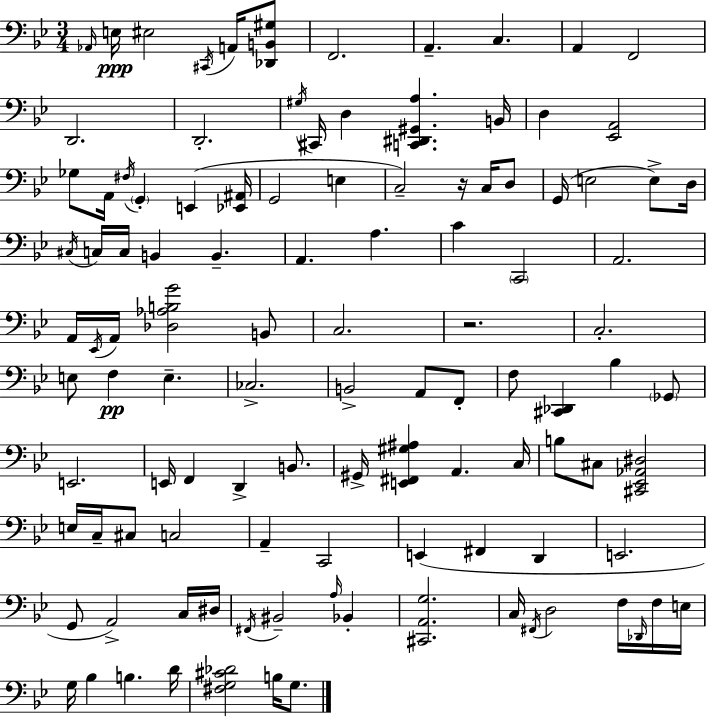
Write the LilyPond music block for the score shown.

{
  \clef bass
  \numericTimeSignature
  \time 3/4
  \key g \minor
  \grace { aes,16 }\ppp e16 eis2 \acciaccatura { cis,16 } a,16 <des, b, gis>8 | f,2. | a,4.-- c4. | a,4 f,2 | \break d,2. | d,2.-. | \acciaccatura { gis16 } cis,16 d4 <c, dis, gis, a>4. b,16 | d4 <ees, a,>2 | \break ges8 a,16 \acciaccatura { fis16 } \parenthesize g,4-. e,4( <ees, ais,>16 | g,2 e4 | c2--) r16 c16 d8 | g,16( e2 e8->) d16 | \break \acciaccatura { cis16 } c16 c16 b,4 b,4.-- | a,4. a4. | c'4 \parenthesize c,2 | a,2. | \break a,16 \acciaccatura { ees,16 } a,16 <des aes b g'>2 b,8 | c2. | r2. | c2.-. | \break e8 f4\pp e4.-- | ces2.-> | b,2-> a,8 f,8-. | f8 <cis, des,>4 bes4 \parenthesize ges,8 | \break e,2. | e,16 f,4 d,4-> b,8. | gis,16-> <e, fis, gis ais>4 a,4. c16 | b8 cis8 <cis, ees, aes, dis>2 | \break e16 c16-- cis8 c2 | a,4-- c,2 | e,4( fis,4 d,4 | e,2. | \break g,8 a,2->) c16 dis16 | \acciaccatura { fis,16 } bis,2-- \grace { a16 } bes,4-. | <cis, a, g>2. | c16 \acciaccatura { fis,16 } d2 f16 \grace { des,16 } f16 e16 | \break g16 bes4 b4. d'16 | <fis g cis' des'>2 b16 g8. | \bar "|."
}